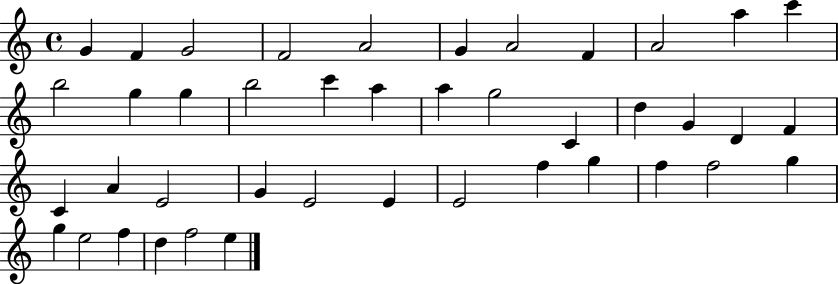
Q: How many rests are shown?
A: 0